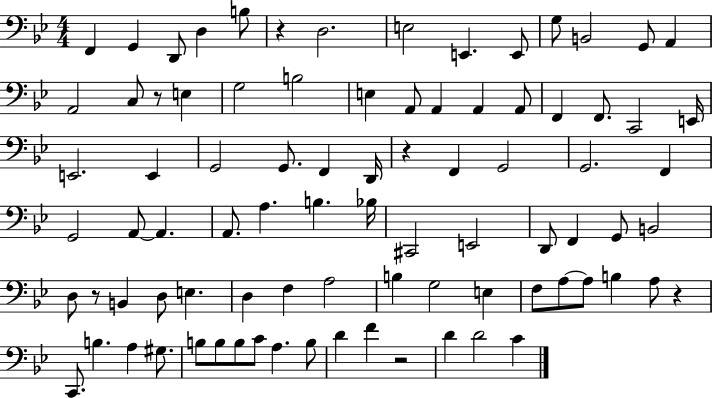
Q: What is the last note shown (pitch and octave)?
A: C4